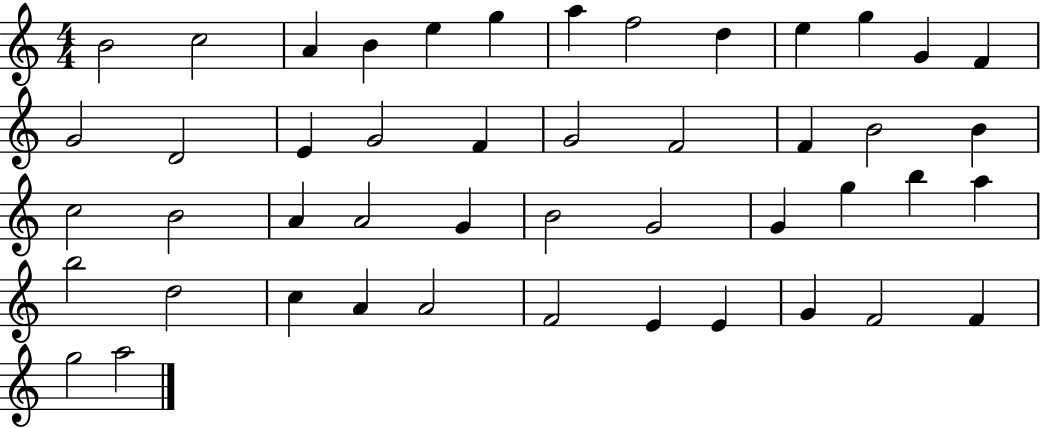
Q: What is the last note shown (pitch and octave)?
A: A5